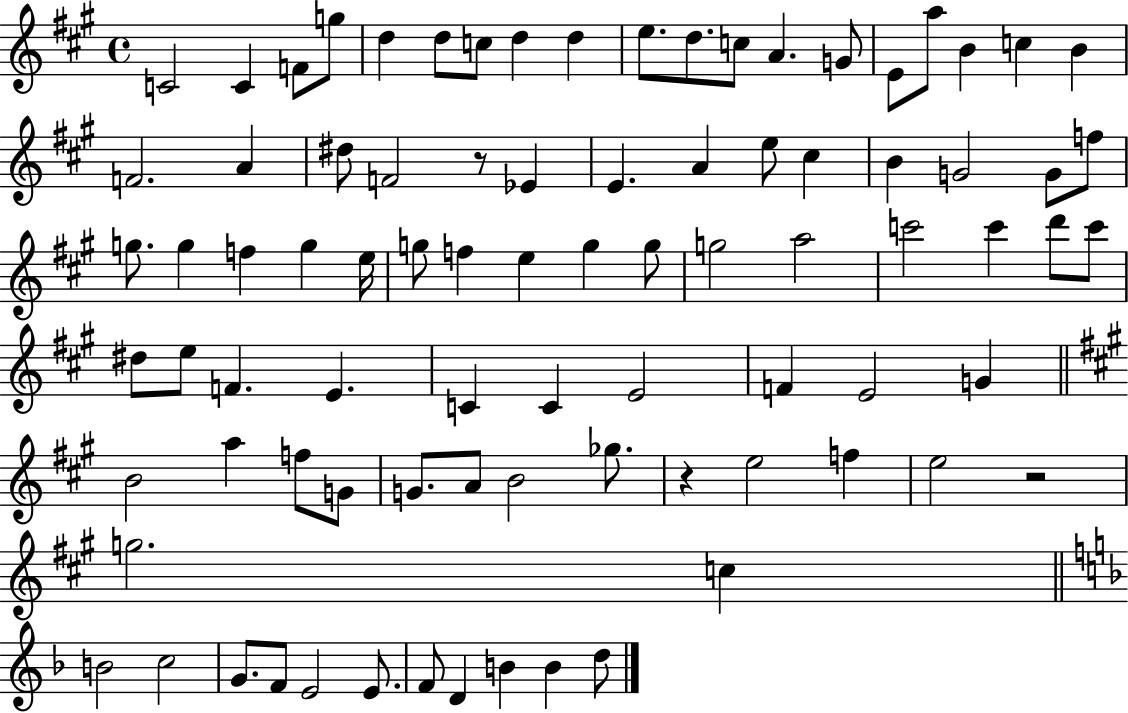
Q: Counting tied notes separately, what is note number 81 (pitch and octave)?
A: B4